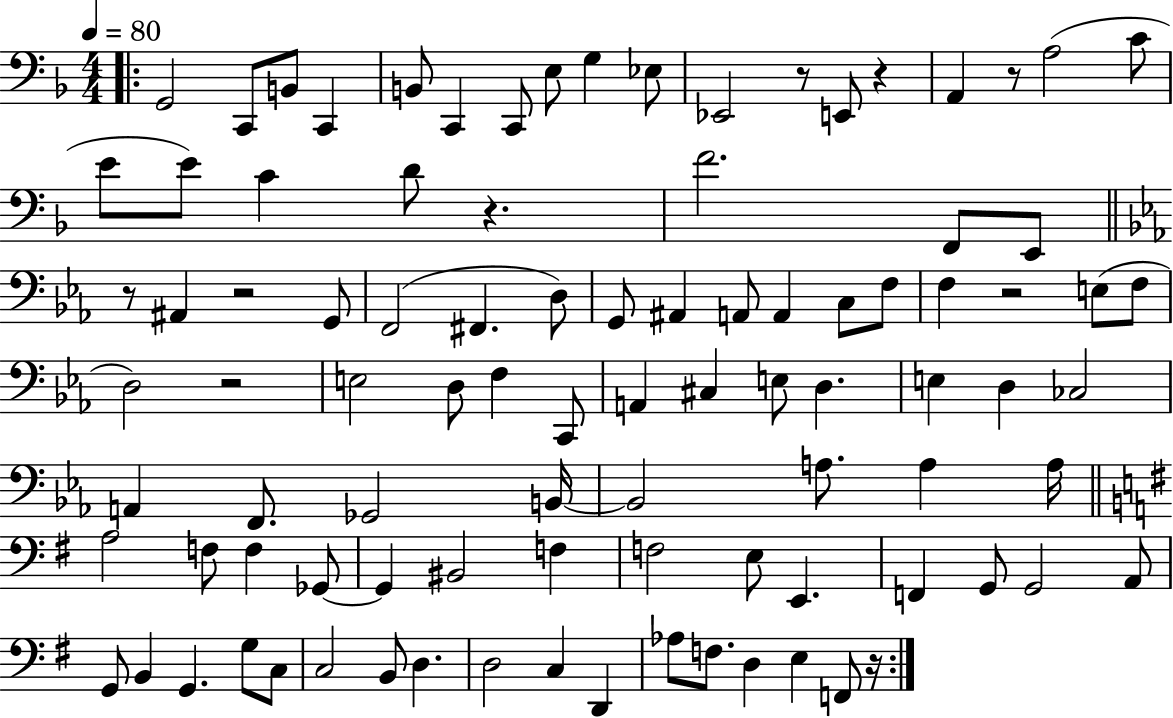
{
  \clef bass
  \numericTimeSignature
  \time 4/4
  \key f \major
  \tempo 4 = 80
  \repeat volta 2 { \bar ".|:" g,2 c,8 b,8 c,4 | b,8 c,4 c,8 e8 g4 ees8 | ees,2 r8 e,8 r4 | a,4 r8 a2( c'8 | \break e'8 e'8) c'4 d'8 r4. | f'2. f,8 e,8 | \bar "||" \break \key ees \major r8 ais,4 r2 g,8 | f,2( fis,4. d8) | g,8 ais,4 a,8 a,4 c8 f8 | f4 r2 e8( f8 | \break d2) r2 | e2 d8 f4 c,8 | a,4 cis4 e8 d4. | e4 d4 ces2 | \break a,4 f,8. ges,2 b,16~ | b,2 a8. a4 a16 | \bar "||" \break \key g \major a2 f8 f4 ges,8~ | ges,4 bis,2 f4 | f2 e8 e,4. | f,4 g,8 g,2 a,8 | \break g,8 b,4 g,4. g8 c8 | c2 b,8 d4. | d2 c4 d,4 | aes8 f8. d4 e4 f,8 r16 | \break }
}